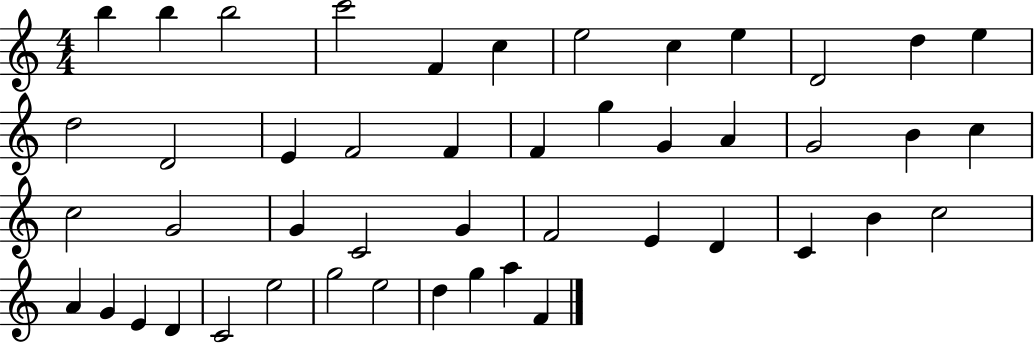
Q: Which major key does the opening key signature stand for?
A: C major